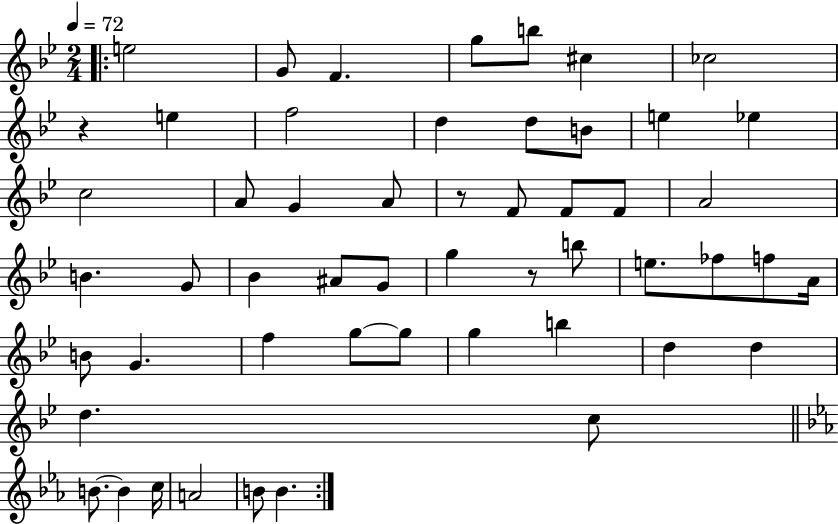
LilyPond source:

{
  \clef treble
  \numericTimeSignature
  \time 2/4
  \key bes \major
  \tempo 4 = 72
  \repeat volta 2 { \bar ".|:" e''2 | g'8 f'4. | g''8 b''8 cis''4 | ces''2 | \break r4 e''4 | f''2 | d''4 d''8 b'8 | e''4 ees''4 | \break c''2 | a'8 g'4 a'8 | r8 f'8 f'8 f'8 | a'2 | \break b'4. g'8 | bes'4 ais'8 g'8 | g''4 r8 b''8 | e''8. fes''8 f''8 a'16 | \break b'8 g'4. | f''4 g''8~ g''8 | g''4 b''4 | d''4 d''4 | \break d''4. c''8 | \bar "||" \break \key c \minor b'8.~ b'4 c''16 | a'2 | b'8 b'4. | }
}